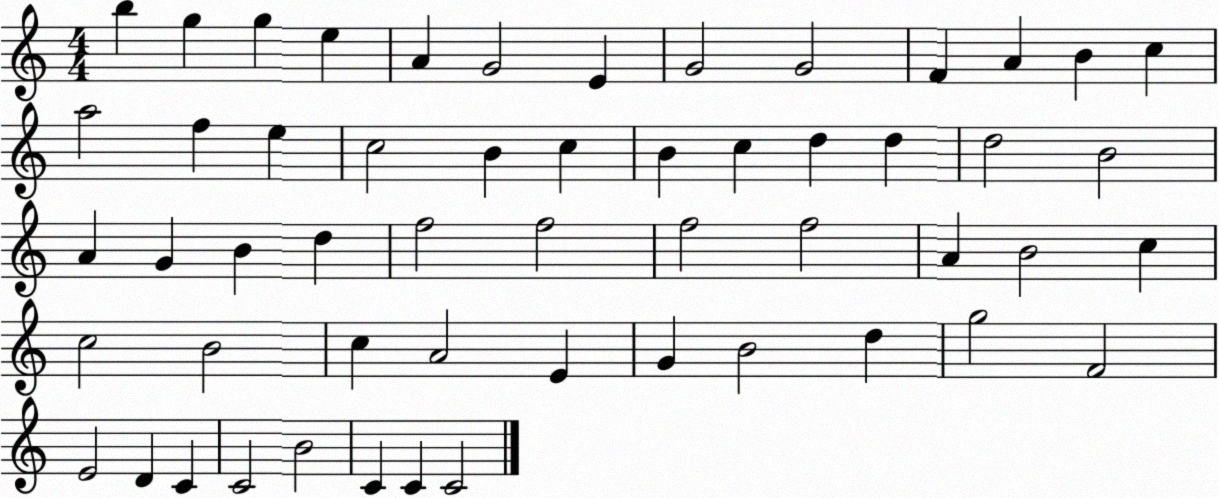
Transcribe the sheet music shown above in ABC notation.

X:1
T:
M:4/4
L:1/8
K:C
b2 g2 g2 e2 | A2 G4 E2 | G4 G4 | F2 A2 B2 c2 |
a4 f2 e2 | c4 B2 c2 | B2 c2 d2 d2 | d4 B4 |
A2 G2 B2 d2 | f4 f4 | f4 f4 | A2 B4 c2 |
c4 B4 | c2 A4 E2 | G2 B4 d2 | g4 F4 |
E4 D2 C2 | C4 B4 | C2 C2 C4 |]